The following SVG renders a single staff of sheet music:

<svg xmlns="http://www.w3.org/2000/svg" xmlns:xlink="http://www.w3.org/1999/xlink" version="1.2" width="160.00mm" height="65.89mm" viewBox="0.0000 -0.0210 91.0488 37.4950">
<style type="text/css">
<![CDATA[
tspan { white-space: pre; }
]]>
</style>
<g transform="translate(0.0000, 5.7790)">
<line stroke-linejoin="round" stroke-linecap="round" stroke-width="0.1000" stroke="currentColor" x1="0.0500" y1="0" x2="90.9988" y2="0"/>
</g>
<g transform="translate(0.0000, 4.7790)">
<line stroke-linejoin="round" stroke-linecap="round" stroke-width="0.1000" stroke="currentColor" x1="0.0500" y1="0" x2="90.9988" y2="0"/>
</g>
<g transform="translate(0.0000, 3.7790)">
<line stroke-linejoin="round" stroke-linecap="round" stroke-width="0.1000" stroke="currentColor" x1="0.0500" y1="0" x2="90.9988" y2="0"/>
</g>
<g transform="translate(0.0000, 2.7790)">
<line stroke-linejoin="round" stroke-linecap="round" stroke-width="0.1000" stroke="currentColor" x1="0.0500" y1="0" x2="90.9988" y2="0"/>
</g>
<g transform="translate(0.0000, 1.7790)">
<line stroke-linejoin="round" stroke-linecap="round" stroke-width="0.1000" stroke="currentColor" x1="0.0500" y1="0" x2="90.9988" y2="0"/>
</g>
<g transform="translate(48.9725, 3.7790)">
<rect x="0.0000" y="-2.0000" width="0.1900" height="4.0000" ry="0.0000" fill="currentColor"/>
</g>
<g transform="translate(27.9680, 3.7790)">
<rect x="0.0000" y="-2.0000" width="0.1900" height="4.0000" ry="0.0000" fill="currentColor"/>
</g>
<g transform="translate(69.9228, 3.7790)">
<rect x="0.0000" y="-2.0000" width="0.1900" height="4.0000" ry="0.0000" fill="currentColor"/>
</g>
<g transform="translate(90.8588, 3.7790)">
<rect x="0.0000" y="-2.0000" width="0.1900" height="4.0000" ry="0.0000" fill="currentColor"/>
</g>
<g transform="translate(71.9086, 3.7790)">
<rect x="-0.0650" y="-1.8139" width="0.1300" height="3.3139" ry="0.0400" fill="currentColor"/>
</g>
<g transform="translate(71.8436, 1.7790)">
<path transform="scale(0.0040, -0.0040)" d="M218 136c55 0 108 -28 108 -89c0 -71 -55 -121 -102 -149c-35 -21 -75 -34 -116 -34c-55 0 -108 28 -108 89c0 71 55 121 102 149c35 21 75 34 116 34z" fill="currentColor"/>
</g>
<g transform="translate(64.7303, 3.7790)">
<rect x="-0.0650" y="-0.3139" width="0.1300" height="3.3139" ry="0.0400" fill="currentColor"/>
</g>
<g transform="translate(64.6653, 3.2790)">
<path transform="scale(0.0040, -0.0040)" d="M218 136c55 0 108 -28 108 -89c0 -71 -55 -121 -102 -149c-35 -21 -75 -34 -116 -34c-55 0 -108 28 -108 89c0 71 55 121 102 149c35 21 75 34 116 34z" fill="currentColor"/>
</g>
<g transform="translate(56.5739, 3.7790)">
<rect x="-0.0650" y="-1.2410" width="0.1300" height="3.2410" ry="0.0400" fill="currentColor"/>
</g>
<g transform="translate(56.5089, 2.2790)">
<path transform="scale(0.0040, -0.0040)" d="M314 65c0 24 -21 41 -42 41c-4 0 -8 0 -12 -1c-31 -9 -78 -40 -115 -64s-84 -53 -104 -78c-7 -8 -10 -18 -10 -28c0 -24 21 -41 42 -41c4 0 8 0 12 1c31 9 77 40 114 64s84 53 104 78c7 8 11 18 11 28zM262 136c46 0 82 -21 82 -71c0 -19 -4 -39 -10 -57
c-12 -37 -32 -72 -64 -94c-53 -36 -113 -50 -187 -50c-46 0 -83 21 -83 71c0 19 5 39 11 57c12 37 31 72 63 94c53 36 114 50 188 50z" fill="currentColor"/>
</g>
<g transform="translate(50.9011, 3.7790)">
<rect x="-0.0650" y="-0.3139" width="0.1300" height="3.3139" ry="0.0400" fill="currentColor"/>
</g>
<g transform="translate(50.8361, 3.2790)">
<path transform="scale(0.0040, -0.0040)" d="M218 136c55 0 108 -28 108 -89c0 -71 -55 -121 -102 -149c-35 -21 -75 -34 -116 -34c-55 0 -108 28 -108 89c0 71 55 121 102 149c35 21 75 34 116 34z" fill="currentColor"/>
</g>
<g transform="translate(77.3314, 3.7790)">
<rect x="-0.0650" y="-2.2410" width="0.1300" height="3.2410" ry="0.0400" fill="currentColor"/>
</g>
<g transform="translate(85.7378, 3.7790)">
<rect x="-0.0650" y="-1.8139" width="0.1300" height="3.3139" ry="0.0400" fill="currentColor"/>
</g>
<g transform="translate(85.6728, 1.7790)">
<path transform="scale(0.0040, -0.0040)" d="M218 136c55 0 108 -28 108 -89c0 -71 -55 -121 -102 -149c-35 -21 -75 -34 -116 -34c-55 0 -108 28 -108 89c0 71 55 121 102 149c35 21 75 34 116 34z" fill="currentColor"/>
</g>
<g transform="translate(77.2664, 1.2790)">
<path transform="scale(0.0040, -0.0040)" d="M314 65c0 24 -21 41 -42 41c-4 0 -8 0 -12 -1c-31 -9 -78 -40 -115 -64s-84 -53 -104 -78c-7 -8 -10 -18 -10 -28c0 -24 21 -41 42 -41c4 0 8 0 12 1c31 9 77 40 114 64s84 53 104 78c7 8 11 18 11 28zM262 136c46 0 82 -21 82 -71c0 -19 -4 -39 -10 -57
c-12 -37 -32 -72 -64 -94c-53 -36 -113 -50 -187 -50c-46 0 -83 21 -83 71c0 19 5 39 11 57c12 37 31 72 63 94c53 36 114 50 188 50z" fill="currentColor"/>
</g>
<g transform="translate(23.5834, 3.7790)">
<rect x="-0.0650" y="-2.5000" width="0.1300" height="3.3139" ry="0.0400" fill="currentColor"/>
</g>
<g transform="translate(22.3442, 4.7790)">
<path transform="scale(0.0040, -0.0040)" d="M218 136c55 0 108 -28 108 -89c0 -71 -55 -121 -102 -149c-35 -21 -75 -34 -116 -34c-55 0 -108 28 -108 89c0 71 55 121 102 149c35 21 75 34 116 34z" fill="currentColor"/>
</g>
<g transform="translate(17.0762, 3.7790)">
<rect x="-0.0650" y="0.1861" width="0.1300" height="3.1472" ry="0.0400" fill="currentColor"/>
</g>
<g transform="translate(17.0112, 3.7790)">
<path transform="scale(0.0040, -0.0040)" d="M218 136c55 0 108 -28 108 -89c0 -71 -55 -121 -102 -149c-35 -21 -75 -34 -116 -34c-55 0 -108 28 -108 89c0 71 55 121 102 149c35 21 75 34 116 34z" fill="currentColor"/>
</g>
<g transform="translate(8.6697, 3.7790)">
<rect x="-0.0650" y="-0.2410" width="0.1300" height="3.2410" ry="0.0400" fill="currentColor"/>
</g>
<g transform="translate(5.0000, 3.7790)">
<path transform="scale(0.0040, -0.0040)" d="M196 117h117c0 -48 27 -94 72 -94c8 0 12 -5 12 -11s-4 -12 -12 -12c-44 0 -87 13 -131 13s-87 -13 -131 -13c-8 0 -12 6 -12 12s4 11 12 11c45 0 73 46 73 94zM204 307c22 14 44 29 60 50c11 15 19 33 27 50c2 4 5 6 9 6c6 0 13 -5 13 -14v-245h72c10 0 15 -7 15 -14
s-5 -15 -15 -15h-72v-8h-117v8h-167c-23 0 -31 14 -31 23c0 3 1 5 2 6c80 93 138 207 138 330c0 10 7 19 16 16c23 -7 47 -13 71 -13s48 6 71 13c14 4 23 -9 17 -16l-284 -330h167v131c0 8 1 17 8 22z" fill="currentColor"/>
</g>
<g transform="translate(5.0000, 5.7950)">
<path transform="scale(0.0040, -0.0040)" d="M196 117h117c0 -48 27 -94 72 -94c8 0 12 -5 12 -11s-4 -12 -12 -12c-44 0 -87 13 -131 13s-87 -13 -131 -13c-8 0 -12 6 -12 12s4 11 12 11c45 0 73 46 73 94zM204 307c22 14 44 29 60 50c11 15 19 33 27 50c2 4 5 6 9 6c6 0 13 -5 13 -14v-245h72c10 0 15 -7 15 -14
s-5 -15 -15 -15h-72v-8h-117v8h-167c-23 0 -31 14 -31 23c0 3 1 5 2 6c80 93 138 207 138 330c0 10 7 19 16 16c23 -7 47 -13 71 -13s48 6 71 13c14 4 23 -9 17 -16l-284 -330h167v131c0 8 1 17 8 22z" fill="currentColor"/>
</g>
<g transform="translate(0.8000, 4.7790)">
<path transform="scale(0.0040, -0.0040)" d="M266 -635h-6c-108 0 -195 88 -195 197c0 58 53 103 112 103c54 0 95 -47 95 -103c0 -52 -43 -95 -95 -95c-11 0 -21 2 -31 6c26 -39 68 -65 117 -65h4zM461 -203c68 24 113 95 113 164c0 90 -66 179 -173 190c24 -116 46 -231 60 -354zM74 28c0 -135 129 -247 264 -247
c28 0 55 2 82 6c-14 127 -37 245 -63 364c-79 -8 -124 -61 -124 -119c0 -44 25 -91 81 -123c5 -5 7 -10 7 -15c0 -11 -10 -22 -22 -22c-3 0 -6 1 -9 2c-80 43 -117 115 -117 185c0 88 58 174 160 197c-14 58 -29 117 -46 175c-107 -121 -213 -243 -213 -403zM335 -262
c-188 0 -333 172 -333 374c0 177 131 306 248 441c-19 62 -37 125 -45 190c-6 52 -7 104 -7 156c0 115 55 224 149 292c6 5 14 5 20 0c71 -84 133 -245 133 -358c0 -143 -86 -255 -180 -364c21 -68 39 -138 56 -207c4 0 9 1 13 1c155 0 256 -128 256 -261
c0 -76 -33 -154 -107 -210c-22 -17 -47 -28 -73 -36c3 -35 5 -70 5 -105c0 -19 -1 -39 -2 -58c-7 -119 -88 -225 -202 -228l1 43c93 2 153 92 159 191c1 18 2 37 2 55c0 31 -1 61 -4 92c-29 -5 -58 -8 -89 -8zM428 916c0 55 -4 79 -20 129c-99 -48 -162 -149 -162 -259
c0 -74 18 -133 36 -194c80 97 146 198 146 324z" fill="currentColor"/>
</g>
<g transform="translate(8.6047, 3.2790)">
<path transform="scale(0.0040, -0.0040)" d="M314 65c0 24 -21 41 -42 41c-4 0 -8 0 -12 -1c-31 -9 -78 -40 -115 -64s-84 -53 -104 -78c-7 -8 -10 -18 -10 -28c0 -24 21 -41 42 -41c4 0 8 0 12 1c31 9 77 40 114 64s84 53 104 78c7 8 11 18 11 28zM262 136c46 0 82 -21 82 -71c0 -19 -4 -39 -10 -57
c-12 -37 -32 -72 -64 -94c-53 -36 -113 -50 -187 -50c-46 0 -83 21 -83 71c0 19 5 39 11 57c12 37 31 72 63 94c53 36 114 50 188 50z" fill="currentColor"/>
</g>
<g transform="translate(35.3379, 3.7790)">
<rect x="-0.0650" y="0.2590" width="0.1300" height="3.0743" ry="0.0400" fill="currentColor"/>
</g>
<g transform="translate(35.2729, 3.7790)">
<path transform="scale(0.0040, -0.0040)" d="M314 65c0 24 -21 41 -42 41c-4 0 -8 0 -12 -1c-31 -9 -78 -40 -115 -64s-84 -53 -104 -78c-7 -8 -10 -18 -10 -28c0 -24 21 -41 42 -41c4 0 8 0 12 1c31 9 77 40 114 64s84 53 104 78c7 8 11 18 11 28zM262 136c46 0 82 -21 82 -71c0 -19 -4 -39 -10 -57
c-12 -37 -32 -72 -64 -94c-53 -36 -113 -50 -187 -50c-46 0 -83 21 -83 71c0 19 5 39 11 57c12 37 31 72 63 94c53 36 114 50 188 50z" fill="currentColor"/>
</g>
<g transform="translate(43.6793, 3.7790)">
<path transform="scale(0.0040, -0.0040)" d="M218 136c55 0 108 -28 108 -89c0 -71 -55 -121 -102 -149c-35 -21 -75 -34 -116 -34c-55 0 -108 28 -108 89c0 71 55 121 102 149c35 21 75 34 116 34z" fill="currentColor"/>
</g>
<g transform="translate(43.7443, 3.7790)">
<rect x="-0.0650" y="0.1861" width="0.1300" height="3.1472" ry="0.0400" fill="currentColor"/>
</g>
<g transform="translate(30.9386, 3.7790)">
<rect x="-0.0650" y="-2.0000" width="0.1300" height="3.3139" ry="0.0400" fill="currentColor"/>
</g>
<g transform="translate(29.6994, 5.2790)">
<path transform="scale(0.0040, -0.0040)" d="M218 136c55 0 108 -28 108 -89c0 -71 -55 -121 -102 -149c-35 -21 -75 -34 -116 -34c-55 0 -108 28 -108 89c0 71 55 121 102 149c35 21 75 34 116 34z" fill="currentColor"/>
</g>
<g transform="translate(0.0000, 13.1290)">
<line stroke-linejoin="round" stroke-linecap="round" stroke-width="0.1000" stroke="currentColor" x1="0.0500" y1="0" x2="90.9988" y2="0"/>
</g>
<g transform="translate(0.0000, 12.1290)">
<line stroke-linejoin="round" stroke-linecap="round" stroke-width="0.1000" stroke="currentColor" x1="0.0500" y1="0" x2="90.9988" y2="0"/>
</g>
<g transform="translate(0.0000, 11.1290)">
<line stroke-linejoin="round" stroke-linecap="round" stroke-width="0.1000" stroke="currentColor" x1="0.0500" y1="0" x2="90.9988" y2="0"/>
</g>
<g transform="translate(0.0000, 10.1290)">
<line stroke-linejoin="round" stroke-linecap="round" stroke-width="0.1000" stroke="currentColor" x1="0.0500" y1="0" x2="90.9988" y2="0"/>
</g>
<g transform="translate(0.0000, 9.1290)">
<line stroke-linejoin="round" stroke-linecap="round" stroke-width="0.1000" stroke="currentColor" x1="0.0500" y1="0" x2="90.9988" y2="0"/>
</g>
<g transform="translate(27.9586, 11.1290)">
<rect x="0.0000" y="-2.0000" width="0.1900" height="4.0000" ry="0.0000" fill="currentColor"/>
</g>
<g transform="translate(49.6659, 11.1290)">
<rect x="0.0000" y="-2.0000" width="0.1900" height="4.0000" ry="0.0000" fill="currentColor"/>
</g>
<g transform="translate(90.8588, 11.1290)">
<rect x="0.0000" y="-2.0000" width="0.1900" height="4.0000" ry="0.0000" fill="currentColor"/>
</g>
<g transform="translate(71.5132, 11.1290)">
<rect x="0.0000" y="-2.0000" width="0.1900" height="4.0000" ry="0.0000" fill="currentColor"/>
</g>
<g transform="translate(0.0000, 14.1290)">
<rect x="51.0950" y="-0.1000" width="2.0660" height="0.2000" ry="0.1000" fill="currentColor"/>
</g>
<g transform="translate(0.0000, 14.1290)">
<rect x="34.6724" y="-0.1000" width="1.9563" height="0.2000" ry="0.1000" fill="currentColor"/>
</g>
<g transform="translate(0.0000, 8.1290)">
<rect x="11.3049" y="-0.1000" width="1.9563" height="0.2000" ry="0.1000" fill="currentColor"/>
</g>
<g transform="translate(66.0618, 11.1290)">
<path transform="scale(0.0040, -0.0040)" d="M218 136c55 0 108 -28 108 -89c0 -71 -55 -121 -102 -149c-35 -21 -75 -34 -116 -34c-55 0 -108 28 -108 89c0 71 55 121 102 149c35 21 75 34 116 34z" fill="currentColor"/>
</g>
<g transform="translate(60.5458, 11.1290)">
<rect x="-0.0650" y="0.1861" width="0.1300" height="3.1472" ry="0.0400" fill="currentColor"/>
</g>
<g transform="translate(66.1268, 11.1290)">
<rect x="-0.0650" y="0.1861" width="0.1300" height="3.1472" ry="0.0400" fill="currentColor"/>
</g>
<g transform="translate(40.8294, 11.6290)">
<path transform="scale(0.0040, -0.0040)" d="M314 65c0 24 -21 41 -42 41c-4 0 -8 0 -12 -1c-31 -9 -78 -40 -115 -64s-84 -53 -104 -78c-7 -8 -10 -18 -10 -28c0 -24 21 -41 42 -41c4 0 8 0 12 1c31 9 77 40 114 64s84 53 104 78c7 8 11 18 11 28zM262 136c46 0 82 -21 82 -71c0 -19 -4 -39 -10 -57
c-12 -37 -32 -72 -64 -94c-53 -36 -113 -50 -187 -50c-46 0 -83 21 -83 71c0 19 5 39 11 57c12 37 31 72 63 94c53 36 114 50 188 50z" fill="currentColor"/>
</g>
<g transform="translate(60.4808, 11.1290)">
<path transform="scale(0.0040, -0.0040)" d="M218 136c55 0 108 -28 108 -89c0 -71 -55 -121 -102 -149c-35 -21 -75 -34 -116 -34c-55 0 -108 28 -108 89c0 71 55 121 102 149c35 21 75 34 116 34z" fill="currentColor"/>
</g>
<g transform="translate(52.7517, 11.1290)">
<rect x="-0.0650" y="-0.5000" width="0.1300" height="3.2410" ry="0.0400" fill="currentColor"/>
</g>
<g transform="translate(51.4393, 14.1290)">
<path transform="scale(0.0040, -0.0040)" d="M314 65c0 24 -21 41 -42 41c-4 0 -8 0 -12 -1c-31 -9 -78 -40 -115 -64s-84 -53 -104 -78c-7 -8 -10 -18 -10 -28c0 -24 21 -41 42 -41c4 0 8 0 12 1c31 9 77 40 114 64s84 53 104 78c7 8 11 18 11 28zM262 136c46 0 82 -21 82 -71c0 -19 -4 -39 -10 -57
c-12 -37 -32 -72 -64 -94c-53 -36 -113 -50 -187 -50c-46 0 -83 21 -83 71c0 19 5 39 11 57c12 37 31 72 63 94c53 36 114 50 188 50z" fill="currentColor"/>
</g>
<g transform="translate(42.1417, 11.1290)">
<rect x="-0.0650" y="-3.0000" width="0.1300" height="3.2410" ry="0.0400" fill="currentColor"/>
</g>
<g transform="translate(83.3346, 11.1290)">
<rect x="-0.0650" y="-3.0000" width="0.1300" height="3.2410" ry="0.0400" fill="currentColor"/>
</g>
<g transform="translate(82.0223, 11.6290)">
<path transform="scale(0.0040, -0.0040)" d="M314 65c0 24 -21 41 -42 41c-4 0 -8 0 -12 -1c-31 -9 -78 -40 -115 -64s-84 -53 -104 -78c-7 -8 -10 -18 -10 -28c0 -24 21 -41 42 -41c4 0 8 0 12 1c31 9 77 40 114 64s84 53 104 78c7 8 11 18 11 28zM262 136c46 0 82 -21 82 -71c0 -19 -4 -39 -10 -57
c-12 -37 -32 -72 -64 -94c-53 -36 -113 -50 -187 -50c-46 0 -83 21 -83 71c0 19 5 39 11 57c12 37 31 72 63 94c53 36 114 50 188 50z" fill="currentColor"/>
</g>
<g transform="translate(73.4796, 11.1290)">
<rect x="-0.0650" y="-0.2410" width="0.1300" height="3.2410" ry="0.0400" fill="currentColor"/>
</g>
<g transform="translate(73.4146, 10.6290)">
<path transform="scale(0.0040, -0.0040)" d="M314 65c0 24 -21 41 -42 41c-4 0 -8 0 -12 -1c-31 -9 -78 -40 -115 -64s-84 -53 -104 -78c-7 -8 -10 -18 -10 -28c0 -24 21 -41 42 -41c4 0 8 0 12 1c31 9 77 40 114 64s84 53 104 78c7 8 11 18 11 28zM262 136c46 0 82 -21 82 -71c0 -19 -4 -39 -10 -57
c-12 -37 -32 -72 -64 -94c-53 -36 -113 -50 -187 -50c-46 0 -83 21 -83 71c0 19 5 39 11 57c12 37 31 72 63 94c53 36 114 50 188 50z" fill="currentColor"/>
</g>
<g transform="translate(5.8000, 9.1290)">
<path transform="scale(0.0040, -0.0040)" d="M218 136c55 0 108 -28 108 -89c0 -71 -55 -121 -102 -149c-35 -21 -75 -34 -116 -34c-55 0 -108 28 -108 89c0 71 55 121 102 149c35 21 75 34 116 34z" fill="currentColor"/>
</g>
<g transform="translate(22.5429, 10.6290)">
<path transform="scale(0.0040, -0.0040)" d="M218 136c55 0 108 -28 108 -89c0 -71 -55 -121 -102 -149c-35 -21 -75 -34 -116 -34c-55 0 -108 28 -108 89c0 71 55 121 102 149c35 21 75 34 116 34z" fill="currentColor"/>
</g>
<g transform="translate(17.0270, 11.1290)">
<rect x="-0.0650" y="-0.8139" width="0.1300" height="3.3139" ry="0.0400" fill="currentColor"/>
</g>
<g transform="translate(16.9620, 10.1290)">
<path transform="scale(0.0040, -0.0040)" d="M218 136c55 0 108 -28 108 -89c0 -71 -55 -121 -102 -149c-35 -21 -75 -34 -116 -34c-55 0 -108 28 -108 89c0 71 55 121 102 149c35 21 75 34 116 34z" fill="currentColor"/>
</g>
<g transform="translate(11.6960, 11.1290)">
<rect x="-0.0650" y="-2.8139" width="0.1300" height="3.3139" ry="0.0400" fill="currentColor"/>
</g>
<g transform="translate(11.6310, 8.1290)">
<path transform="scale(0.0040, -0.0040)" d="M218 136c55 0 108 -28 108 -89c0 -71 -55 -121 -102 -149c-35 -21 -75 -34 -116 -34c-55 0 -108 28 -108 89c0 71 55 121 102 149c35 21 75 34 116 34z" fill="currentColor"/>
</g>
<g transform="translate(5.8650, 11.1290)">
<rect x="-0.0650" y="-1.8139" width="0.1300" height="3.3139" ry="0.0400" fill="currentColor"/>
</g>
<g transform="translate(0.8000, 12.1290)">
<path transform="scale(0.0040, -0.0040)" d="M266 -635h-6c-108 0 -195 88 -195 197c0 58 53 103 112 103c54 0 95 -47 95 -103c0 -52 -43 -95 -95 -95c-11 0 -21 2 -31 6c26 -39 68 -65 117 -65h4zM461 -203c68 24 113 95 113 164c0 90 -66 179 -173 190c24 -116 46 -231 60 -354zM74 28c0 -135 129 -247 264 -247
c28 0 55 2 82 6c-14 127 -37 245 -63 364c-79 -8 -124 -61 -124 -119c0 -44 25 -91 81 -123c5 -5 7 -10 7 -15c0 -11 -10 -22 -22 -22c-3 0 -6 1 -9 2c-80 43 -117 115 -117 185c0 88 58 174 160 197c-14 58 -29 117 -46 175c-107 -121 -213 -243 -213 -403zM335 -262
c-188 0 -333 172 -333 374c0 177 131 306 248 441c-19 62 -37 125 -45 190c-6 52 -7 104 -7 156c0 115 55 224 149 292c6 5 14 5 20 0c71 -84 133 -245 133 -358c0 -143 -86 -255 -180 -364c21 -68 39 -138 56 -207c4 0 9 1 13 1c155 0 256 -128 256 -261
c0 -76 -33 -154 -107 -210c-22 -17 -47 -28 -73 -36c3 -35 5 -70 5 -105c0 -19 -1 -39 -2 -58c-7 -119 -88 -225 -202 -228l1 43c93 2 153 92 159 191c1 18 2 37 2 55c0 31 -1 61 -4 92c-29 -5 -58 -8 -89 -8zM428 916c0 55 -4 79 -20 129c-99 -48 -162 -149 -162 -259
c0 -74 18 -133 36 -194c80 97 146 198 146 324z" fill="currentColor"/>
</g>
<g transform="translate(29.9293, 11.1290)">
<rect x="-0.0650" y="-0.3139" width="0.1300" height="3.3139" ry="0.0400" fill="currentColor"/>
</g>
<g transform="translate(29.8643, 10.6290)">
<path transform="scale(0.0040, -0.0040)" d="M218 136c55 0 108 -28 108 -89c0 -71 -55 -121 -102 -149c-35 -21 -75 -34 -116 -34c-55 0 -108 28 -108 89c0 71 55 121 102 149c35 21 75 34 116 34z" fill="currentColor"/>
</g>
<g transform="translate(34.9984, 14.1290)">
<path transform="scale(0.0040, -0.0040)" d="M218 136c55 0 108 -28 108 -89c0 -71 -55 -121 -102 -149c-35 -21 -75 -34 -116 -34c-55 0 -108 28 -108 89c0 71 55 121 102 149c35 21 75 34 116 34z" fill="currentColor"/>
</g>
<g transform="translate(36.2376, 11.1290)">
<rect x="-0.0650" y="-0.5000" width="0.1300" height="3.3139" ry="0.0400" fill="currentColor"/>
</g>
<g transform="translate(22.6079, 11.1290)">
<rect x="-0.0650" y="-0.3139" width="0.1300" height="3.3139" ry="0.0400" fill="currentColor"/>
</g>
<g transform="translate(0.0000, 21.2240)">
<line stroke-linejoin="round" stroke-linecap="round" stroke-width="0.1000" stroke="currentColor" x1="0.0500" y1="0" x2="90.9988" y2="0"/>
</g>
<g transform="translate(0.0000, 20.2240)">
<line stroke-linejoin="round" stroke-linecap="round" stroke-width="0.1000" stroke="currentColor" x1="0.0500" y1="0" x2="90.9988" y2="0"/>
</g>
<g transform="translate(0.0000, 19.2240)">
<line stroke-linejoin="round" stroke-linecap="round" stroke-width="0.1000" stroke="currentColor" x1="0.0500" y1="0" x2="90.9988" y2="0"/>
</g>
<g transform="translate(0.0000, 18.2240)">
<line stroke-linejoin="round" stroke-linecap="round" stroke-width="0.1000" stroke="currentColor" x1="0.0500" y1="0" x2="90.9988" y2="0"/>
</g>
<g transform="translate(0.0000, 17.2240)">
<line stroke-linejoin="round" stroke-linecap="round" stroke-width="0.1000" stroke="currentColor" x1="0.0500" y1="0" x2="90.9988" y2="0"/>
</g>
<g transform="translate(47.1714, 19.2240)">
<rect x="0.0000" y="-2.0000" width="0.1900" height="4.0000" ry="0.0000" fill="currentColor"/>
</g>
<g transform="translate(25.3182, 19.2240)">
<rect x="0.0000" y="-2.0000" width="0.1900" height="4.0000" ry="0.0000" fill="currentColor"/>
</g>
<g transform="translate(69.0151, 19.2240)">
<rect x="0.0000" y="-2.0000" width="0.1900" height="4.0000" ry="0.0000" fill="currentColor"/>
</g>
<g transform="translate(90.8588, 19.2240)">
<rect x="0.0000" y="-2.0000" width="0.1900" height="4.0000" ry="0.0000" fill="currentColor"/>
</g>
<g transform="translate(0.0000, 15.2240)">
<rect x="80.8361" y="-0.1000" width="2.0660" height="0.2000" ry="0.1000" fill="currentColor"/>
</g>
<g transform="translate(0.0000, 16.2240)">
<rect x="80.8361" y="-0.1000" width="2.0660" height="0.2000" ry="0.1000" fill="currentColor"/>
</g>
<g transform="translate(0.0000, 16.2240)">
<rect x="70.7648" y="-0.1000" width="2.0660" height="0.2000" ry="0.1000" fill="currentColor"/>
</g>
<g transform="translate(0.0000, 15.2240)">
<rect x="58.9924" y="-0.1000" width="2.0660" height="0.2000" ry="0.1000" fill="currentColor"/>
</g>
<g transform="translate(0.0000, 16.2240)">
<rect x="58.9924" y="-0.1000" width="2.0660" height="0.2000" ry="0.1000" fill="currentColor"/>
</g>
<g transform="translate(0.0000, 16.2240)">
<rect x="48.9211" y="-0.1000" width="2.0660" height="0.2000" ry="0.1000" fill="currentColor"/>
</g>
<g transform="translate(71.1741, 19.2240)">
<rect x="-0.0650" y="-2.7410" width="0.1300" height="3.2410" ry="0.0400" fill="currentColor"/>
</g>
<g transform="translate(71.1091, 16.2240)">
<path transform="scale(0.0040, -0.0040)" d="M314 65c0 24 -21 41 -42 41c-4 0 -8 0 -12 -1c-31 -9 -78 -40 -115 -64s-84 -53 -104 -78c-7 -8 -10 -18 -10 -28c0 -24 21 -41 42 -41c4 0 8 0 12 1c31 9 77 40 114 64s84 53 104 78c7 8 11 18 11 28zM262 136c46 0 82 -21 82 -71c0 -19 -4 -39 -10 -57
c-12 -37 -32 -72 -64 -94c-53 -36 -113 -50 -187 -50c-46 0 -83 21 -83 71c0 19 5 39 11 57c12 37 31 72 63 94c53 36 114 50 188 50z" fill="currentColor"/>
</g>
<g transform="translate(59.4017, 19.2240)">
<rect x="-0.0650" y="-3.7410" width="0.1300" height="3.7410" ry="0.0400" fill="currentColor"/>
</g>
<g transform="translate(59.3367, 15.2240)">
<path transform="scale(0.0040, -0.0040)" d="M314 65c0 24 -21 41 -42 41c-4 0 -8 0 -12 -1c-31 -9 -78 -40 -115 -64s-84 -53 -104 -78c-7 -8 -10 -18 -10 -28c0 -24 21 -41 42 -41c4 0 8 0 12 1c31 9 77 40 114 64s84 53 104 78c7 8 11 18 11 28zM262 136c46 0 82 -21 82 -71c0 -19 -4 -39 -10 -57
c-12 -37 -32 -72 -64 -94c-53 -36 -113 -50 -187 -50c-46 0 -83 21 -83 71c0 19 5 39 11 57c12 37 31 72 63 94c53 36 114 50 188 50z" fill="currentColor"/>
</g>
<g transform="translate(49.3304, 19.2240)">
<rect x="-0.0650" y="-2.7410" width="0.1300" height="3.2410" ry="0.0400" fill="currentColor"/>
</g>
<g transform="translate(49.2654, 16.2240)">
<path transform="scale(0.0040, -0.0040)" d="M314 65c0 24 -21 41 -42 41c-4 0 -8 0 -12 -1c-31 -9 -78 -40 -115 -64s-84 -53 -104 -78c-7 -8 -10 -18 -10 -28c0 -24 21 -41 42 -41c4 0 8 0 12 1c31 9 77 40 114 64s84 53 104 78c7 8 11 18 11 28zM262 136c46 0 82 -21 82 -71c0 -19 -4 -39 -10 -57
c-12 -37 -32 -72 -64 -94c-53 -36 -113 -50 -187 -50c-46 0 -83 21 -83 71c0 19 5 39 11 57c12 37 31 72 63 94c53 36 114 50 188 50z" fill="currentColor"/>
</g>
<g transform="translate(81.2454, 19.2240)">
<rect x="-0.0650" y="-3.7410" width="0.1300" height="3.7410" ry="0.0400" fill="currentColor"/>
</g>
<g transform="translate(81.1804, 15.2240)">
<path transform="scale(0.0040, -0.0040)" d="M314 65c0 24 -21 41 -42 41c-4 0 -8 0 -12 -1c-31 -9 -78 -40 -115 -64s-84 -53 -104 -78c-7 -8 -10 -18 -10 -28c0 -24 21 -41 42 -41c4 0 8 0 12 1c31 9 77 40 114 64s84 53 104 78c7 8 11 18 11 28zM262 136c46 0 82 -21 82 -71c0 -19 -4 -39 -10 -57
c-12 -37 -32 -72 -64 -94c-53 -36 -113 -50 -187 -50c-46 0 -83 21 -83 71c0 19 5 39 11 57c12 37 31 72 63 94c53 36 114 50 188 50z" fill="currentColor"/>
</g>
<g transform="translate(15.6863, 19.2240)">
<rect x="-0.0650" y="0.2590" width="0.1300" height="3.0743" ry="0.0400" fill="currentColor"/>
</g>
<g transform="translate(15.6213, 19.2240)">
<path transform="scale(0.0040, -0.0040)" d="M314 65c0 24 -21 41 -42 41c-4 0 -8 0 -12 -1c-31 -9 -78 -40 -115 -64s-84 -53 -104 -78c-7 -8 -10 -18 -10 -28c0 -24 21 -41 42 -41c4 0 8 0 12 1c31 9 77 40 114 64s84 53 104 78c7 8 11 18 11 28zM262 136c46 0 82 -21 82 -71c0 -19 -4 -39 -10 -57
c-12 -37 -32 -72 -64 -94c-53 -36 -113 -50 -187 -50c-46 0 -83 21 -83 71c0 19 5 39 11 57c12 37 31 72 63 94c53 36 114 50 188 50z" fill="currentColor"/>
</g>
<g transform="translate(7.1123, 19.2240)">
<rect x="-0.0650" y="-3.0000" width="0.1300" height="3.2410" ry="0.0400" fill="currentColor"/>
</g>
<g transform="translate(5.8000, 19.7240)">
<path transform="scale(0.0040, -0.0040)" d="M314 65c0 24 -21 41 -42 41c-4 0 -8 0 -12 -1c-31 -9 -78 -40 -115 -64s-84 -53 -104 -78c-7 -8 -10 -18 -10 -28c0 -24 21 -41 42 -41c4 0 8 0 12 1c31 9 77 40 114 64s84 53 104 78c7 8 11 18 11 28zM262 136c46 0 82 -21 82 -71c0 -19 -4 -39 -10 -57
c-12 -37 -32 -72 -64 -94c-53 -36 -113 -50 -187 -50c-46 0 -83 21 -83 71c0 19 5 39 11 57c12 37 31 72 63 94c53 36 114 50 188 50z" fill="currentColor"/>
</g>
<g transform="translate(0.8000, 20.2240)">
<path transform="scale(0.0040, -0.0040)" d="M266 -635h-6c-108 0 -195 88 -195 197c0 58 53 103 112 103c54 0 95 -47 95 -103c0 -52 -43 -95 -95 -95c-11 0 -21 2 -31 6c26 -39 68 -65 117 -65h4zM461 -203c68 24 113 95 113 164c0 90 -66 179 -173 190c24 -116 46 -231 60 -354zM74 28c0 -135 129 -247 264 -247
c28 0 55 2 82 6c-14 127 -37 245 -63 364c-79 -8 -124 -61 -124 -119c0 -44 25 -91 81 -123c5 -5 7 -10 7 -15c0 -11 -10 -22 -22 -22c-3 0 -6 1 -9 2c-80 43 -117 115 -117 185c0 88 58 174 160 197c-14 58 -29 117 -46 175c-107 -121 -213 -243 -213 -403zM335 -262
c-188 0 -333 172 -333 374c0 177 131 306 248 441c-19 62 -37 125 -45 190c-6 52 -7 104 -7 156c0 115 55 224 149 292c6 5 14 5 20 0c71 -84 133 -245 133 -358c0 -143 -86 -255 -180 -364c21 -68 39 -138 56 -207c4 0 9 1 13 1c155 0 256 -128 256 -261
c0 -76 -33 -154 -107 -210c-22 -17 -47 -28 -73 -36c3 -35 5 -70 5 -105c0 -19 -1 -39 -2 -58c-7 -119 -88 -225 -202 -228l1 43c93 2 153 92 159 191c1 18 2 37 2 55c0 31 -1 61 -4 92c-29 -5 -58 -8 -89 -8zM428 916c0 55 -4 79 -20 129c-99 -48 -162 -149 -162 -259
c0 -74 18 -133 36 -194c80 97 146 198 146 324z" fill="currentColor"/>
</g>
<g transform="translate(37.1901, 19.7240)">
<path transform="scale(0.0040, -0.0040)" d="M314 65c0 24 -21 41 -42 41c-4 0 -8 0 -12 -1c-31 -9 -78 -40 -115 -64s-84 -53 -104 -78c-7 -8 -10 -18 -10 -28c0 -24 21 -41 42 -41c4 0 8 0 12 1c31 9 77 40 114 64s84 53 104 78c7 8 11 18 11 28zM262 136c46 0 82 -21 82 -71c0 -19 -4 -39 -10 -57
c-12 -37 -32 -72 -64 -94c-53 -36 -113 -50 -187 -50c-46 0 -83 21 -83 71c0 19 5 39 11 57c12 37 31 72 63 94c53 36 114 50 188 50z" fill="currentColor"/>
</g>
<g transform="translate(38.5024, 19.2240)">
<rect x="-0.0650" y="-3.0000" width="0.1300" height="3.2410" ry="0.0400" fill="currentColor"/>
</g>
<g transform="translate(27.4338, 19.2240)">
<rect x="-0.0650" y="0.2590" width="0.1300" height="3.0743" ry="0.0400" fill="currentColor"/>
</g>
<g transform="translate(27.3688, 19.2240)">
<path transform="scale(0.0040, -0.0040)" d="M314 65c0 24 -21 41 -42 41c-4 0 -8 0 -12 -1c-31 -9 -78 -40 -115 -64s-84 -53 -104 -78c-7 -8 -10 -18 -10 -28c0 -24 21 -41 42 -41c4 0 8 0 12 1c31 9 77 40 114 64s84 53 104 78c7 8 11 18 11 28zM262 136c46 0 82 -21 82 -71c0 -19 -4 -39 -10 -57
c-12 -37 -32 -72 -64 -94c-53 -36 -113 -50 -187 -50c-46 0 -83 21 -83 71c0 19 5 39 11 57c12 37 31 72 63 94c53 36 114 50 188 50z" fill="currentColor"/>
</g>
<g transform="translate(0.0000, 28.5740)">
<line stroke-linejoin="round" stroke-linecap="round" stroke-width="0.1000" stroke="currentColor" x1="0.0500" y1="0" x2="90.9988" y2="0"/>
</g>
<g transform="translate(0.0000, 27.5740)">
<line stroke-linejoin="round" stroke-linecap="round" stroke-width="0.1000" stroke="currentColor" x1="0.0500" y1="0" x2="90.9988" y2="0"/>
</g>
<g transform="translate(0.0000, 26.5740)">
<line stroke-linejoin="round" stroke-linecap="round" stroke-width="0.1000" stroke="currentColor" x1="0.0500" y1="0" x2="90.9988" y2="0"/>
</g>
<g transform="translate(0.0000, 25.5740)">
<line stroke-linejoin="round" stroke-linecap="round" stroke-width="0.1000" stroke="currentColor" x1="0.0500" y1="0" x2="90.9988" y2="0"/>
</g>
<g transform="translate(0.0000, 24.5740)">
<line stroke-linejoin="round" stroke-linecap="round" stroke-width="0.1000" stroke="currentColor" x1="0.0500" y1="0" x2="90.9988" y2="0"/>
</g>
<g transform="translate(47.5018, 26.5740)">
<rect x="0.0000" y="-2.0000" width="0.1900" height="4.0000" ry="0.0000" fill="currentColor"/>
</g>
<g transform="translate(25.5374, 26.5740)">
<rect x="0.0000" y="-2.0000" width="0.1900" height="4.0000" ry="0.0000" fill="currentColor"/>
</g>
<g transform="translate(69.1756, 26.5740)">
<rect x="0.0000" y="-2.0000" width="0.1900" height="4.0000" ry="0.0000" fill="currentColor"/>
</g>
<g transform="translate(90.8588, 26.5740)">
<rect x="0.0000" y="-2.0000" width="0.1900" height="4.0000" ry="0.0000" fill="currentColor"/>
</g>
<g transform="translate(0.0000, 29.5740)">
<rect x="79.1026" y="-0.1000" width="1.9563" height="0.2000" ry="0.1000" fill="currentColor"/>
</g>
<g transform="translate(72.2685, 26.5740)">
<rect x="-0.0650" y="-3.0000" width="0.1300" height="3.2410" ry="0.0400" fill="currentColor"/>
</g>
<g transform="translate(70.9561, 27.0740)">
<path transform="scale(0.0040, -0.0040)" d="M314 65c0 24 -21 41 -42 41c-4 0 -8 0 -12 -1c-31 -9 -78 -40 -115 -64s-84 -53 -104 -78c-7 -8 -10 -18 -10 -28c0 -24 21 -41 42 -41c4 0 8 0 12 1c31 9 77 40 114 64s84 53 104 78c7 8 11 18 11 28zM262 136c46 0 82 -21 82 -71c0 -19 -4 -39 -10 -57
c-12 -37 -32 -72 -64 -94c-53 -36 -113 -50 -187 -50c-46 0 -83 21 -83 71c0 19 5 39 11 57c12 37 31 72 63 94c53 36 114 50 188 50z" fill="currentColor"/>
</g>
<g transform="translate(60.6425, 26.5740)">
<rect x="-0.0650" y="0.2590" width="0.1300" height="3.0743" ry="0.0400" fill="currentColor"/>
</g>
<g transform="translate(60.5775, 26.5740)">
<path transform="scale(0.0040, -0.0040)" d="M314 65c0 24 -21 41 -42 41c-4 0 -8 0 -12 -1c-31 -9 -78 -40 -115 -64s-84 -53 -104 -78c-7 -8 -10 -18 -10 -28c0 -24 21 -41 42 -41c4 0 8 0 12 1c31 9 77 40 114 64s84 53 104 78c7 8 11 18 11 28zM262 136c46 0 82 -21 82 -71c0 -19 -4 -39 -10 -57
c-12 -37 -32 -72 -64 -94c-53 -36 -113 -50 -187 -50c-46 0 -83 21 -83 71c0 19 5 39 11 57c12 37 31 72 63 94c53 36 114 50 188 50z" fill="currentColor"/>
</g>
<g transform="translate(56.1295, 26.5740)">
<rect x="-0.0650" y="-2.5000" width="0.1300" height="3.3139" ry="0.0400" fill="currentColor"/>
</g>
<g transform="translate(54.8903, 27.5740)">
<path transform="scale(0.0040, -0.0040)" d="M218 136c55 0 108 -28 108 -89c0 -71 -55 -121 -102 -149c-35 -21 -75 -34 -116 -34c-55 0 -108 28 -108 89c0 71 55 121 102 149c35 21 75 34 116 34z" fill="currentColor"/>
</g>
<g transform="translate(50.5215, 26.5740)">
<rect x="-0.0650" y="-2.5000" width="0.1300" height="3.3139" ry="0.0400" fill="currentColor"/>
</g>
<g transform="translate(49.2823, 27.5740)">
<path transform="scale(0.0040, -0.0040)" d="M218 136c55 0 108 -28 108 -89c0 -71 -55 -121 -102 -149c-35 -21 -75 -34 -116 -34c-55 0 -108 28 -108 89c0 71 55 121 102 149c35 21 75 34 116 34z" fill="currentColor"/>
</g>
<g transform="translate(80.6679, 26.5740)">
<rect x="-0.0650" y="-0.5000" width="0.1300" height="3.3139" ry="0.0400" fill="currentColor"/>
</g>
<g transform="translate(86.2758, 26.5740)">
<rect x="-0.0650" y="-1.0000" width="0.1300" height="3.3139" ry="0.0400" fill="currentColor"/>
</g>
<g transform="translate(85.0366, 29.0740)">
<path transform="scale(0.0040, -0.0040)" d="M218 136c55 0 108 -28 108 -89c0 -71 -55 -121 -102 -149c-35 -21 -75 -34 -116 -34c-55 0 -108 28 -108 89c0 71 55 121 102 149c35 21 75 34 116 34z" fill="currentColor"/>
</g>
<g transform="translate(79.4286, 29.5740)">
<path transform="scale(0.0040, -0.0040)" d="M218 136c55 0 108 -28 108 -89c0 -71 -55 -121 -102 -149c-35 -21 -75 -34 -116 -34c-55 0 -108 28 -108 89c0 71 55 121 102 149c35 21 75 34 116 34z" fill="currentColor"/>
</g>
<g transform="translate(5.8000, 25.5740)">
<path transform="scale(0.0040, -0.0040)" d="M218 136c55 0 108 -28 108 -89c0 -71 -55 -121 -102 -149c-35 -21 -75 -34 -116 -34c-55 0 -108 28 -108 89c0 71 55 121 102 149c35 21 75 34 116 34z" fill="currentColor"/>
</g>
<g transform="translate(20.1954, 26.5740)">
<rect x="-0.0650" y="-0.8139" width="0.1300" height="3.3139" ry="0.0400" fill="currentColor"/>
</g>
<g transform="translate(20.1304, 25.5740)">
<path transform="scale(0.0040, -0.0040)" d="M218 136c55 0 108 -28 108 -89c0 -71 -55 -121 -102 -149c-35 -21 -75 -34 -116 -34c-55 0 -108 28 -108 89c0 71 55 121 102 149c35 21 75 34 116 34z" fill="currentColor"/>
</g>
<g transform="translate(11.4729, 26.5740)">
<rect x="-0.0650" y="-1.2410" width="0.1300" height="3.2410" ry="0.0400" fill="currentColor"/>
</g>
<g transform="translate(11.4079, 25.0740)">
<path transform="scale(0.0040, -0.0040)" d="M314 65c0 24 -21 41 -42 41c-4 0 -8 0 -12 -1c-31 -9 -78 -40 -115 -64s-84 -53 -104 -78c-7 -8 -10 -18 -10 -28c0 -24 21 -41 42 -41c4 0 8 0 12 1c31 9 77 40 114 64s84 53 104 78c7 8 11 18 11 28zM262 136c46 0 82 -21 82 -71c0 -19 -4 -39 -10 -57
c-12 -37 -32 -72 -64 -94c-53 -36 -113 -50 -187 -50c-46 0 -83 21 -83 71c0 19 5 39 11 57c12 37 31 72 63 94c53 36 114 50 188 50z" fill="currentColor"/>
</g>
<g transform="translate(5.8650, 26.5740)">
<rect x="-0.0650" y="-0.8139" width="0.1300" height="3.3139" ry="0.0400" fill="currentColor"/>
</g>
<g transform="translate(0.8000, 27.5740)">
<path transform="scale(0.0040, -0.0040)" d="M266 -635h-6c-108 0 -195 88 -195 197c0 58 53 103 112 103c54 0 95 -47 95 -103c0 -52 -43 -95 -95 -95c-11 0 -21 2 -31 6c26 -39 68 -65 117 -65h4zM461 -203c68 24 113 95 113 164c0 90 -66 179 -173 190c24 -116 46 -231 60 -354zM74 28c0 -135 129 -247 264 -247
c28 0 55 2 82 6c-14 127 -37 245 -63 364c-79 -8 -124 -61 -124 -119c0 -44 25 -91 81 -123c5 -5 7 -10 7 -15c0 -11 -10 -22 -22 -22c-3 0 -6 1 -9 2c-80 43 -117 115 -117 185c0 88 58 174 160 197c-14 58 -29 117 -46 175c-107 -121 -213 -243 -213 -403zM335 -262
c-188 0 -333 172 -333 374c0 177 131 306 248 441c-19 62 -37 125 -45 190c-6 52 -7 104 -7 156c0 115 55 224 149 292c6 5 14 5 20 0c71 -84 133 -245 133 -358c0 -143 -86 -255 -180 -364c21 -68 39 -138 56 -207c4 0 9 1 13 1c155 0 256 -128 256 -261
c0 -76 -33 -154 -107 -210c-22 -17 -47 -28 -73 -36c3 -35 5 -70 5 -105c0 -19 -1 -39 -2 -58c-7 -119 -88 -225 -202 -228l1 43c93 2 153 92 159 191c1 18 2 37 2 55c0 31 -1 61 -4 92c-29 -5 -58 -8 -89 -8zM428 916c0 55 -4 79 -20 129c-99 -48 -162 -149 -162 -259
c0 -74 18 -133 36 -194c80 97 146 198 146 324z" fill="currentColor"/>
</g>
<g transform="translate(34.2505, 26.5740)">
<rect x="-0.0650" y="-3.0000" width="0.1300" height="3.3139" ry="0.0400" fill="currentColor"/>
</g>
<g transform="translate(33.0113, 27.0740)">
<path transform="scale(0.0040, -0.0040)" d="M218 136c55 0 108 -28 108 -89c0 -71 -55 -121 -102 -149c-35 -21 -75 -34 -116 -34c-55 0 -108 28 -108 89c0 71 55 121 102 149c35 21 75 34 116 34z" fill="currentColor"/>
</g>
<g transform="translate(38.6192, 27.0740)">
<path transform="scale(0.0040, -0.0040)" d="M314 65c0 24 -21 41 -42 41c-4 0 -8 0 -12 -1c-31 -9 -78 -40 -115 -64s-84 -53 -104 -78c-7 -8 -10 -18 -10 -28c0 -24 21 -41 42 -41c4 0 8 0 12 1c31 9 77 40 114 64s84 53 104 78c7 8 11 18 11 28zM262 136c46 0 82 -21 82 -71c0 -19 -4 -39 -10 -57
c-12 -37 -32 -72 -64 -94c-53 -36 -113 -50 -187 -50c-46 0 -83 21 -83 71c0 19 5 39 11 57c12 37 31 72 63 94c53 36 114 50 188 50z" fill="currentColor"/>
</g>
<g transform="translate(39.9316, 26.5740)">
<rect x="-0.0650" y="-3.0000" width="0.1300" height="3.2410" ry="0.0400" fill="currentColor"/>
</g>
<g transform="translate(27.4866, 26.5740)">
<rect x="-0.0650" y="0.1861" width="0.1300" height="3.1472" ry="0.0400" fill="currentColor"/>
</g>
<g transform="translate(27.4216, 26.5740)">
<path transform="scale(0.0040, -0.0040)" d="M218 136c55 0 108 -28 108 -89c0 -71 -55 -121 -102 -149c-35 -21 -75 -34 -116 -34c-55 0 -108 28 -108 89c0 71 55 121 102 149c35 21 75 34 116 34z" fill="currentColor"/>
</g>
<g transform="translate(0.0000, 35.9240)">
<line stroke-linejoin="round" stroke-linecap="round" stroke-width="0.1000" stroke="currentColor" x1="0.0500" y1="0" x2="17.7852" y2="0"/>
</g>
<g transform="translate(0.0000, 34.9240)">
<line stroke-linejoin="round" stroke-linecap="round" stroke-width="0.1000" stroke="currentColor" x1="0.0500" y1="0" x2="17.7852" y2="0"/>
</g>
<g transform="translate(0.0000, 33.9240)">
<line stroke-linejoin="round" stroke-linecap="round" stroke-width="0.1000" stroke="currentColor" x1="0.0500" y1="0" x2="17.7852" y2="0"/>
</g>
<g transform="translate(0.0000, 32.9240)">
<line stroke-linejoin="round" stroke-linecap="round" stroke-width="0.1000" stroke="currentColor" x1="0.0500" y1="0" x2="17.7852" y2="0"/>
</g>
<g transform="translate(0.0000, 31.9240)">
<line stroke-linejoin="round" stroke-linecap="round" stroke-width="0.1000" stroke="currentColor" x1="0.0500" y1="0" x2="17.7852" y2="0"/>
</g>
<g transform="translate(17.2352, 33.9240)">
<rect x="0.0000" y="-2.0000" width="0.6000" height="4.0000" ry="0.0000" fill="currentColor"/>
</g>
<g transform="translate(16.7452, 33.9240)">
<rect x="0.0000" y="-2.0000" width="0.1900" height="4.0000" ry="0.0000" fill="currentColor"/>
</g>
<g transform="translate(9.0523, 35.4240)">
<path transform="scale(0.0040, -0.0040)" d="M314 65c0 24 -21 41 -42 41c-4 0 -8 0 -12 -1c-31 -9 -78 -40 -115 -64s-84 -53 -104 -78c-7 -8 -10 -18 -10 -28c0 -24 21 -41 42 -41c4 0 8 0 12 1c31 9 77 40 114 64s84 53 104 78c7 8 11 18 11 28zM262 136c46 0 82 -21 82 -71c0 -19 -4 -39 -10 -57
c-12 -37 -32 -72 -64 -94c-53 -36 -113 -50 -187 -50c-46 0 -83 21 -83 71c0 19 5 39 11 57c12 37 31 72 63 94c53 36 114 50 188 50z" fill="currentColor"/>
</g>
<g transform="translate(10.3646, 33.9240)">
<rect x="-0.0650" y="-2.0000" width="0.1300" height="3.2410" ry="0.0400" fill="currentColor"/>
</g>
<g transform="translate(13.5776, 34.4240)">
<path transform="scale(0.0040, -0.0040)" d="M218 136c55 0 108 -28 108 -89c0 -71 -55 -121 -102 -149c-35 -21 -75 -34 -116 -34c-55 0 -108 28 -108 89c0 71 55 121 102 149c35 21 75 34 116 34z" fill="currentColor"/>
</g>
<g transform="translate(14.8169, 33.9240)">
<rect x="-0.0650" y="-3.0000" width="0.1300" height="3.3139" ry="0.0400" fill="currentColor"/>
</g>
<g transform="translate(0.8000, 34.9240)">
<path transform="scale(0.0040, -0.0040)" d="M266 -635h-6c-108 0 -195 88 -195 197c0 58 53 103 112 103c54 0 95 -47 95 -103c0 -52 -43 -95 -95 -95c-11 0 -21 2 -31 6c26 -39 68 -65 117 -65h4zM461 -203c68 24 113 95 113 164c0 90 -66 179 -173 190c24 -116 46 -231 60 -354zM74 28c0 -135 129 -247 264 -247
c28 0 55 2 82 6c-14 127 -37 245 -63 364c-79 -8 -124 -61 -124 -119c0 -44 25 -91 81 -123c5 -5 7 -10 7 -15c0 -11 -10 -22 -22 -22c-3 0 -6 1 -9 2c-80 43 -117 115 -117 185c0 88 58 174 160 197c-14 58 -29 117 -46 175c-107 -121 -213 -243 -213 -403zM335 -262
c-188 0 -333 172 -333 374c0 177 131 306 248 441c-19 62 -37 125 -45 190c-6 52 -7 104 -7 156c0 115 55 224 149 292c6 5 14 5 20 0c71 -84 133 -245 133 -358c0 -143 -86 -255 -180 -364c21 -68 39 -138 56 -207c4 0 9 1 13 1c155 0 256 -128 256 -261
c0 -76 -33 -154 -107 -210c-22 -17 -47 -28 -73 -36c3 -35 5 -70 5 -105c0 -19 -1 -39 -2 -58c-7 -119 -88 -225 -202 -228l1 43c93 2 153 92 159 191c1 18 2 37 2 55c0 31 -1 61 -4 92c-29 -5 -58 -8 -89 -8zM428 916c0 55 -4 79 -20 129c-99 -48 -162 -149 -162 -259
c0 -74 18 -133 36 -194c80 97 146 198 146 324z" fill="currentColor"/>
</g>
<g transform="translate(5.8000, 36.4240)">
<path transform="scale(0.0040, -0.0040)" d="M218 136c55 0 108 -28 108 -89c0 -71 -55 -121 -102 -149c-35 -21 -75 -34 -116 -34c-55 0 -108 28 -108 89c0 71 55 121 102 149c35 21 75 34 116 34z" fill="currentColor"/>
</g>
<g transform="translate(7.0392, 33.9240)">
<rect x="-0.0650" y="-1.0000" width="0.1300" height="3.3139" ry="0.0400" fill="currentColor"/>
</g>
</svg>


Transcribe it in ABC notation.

X:1
T:
M:4/4
L:1/8
K:C
c4 B2 G2 | F2 B4 B2 | c2 e4 c2 | f2 g4 f2 |
f2 a2 d2 c2 | c2 C2 A4 | C4 B2 B2 | c4 A4 |
A4 B4 | B4 A4 | a4 c'4 | a4 c'4 |
d2 e4 d2 | B2 A2 A4 | G2 G2 B4 | A4 C2 D2 |
D2 F4 A2 |]